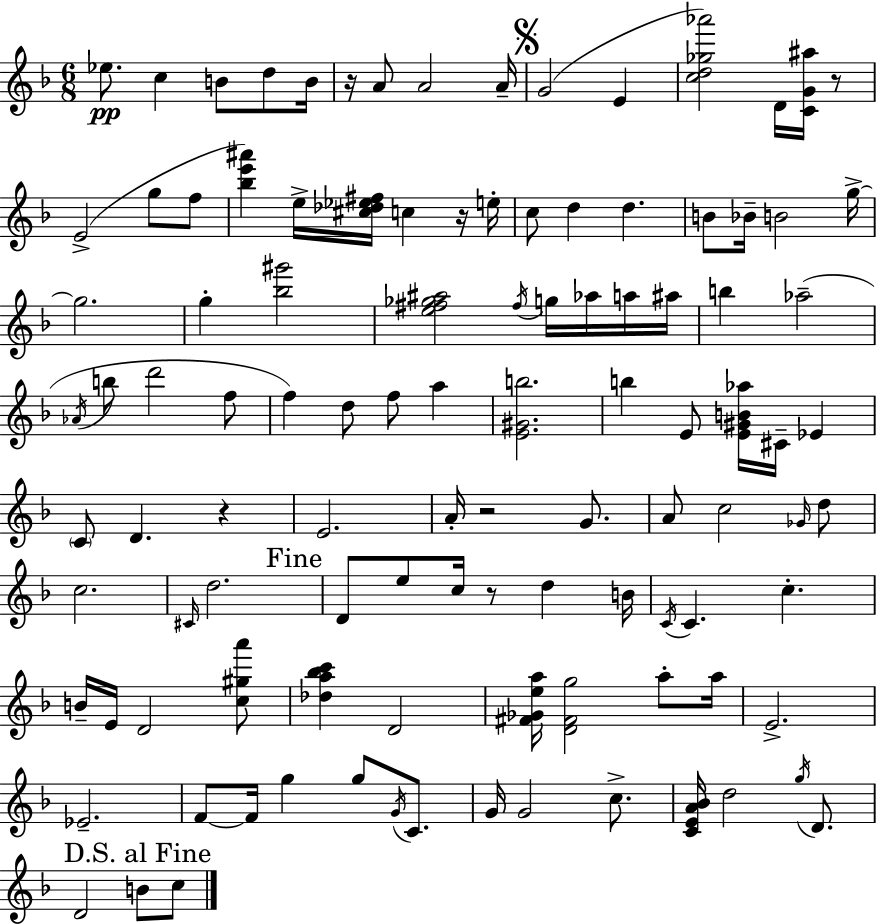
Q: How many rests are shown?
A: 6